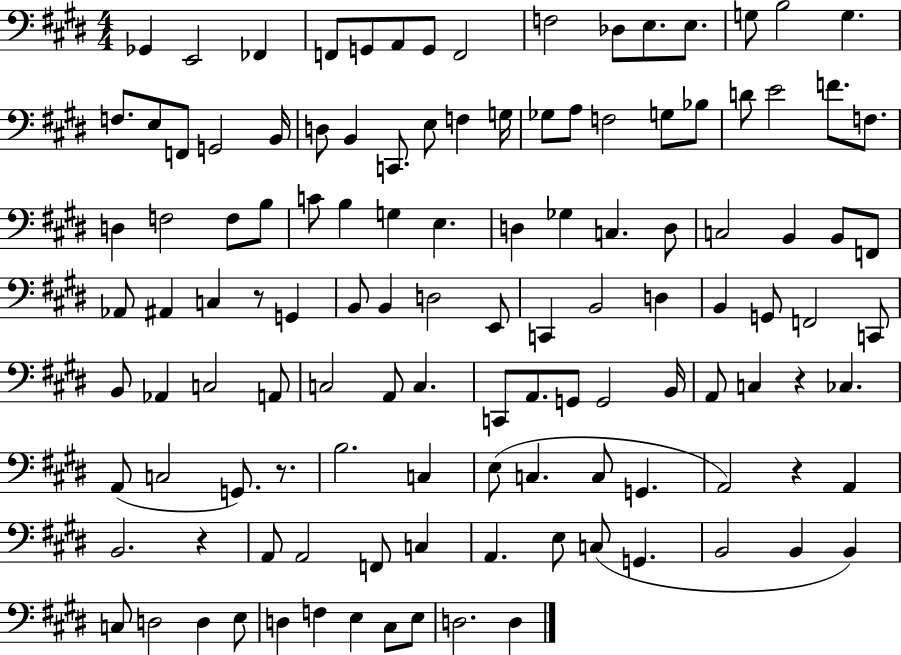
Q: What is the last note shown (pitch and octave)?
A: D3